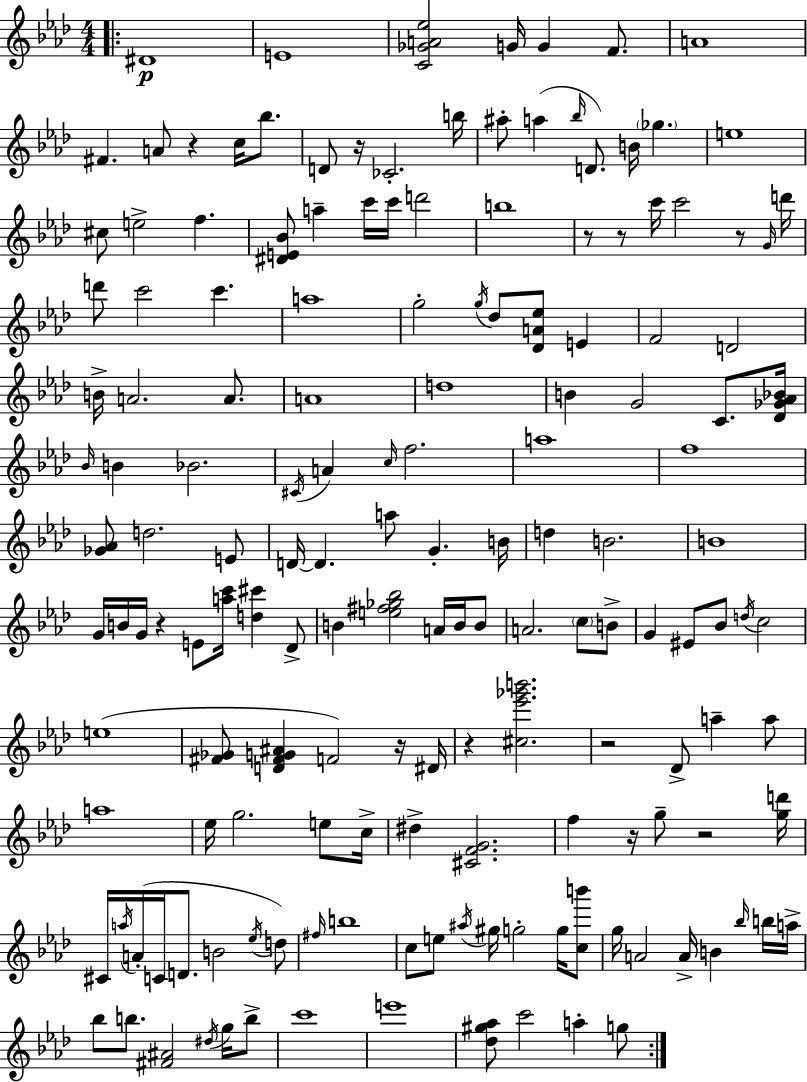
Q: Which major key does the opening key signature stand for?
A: Ab major